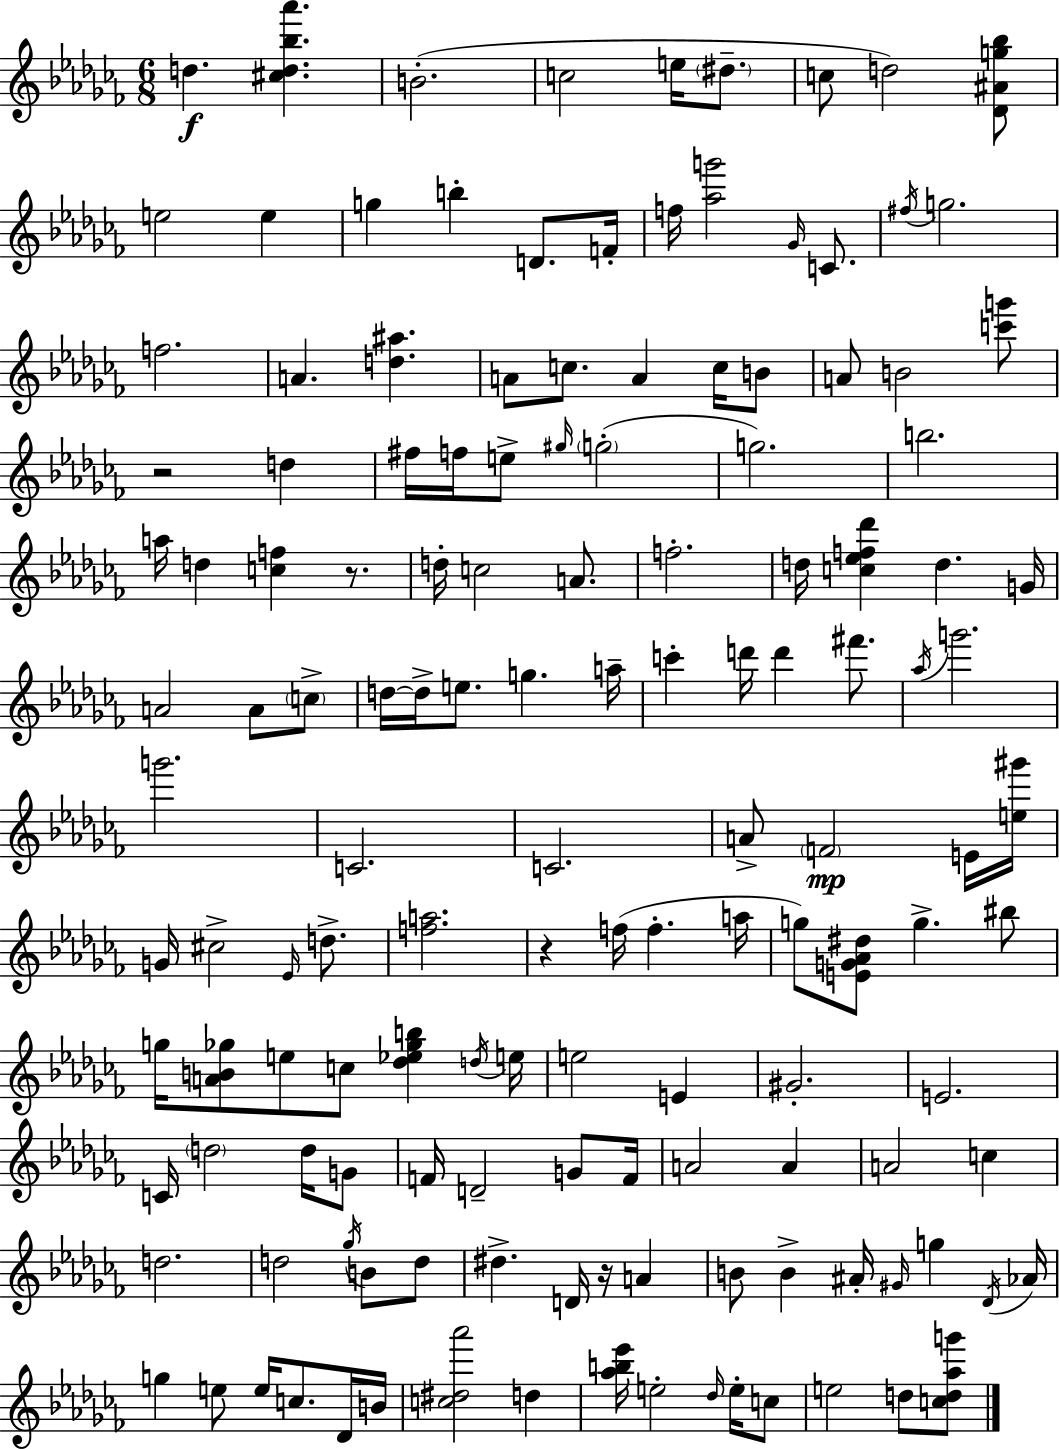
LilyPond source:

{
  \clef treble
  \numericTimeSignature
  \time 6/8
  \key aes \minor
  d''4.\f <cis'' d'' bes'' aes'''>4. | b'2.-.( | c''2 e''16 \parenthesize dis''8.-- | c''8 d''2) <des' ais' g'' bes''>8 | \break e''2 e''4 | g''4 b''4-. d'8. f'16-. | f''16 <aes'' g'''>2 \grace { ges'16 } c'8. | \acciaccatura { fis''16 } g''2. | \break f''2. | a'4. <d'' ais''>4. | a'8 c''8. a'4 c''16 b'8 | a'8 b'2 <c''' g'''>8 | \break r2 d''4 | fis''16 f''16 e''8-> \grace { gis''16 }( \parenthesize g''2-. | g''2.) | b''2. | \break a''16 d''4 <c'' f''>4 r8. | d''16-. c''2 a'8. | f''2.-. | d''16 <c'' ees'' f'' des'''>4 d''4. g'16 | \break a'2 a'8 \parenthesize c''8-> | d''16~ d''16-> e''8. g''4. a''16-- | c'''4-. d'''16 d'''4 fis'''8. | \acciaccatura { aes''16 } g'''2. | \break g'''2. | c'2. | c'2. | a'8-> \parenthesize f'2\mp e'16 <e'' gis'''>16 | \break g'16 cis''2-> \grace { ees'16 } d''8.-> | <f'' a''>2. | r4 f''16( f''4.-. a''16 | g''8) <e' g' aes' dis''>8 g''4.-> bis''8 | \break g''16 <a' b' ges''>8 e''8 c''8 <des'' ees'' ges'' b''>4 \acciaccatura { d''16 } e''16 | e''2 e'4 | gis'2.-. | e'2. | \break c'16 \parenthesize d''2 d''16 g'8 | f'16 d'2-- g'8 f'16 | a'2 a'4 | a'2 c''4 | \break d''2. | d''2 \acciaccatura { ges''16 } b'8 d''8 | dis''4.-> d'16 r16 a'4 | b'8 b'4-> ais'16-. \grace { gis'16 } g''4 \acciaccatura { des'16 } aes'16 | \break g''4 e''8 e''16 c''8. des'16 b'16 | <c'' dis'' aes'''>2 d''4 | <aes'' b'' ees'''>16 e''2-. \grace { des''16 } e''16-. c''8 | e''2 d''8 <c'' d'' aes'' g'''>8 | \break \bar "|."
}